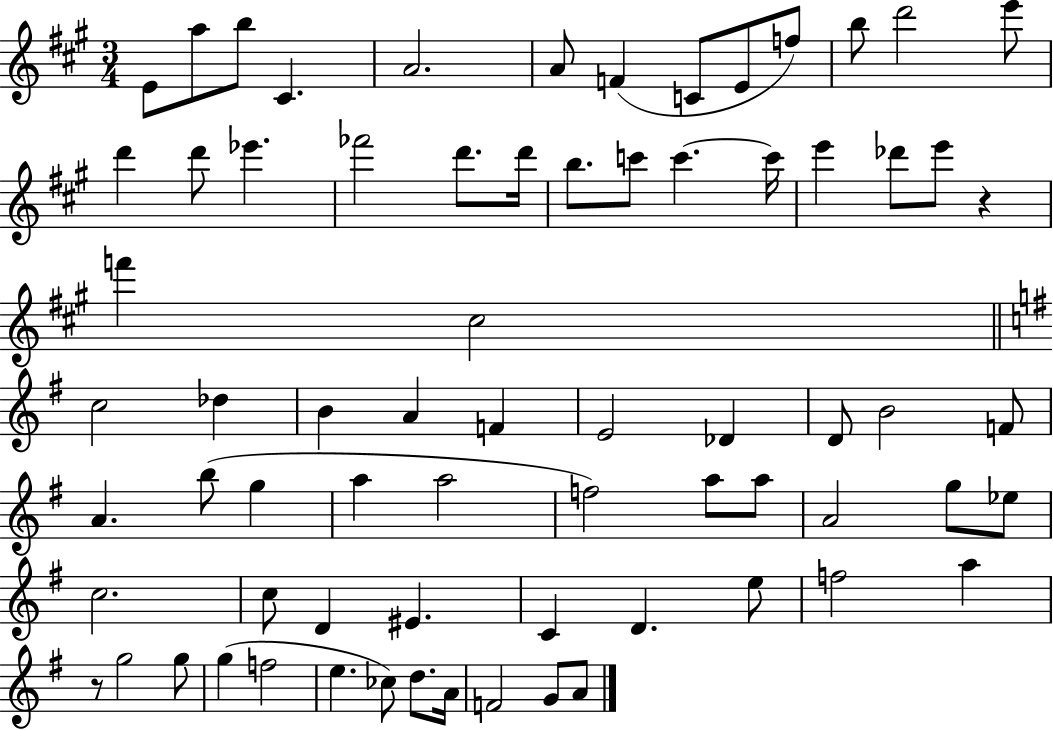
{
  \clef treble
  \numericTimeSignature
  \time 3/4
  \key a \major
  e'8 a''8 b''8 cis'4. | a'2. | a'8 f'4( c'8 e'8 f''8) | b''8 d'''2 e'''8 | \break d'''4 d'''8 ees'''4. | fes'''2 d'''8. d'''16 | b''8. c'''8 c'''4.~ c'''16 | e'''4 des'''8 e'''8 r4 | \break f'''4 cis''2 | \bar "||" \break \key e \minor c''2 des''4 | b'4 a'4 f'4 | e'2 des'4 | d'8 b'2 f'8 | \break a'4. b''8( g''4 | a''4 a''2 | f''2) a''8 a''8 | a'2 g''8 ees''8 | \break c''2. | c''8 d'4 eis'4. | c'4 d'4. e''8 | f''2 a''4 | \break r8 g''2 g''8 | g''4( f''2 | e''4. ces''8) d''8. a'16 | f'2 g'8 a'8 | \break \bar "|."
}